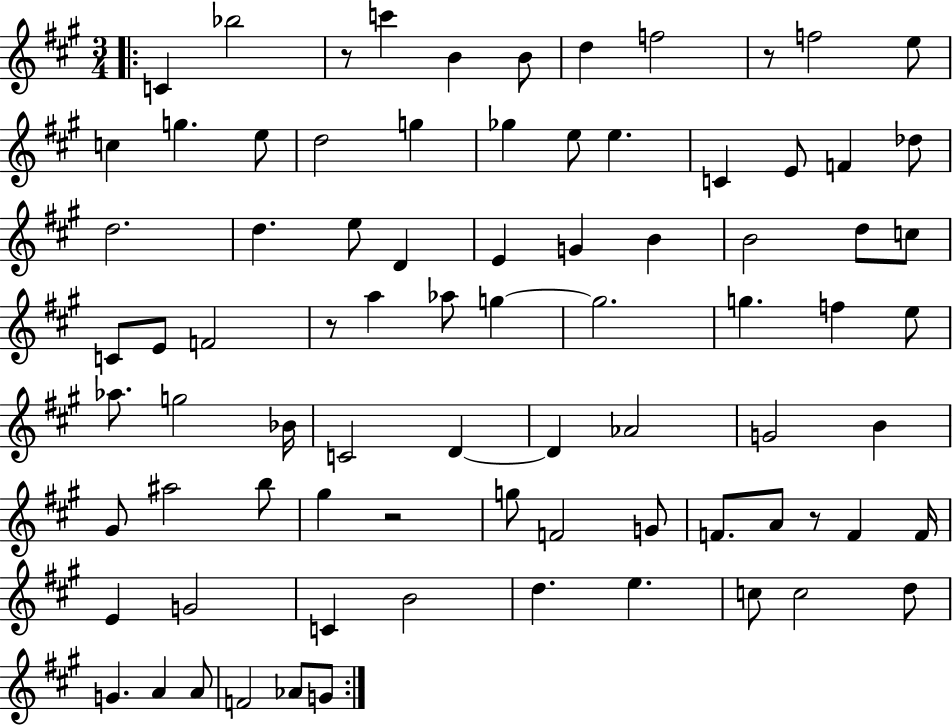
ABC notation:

X:1
T:
M:3/4
L:1/8
K:A
|: =C2 _b4 | z =c'2 B2 B | d2 =f4 | z =f4 e |
=c2 =g3 e | d4 =g2 | _g2 e e3 | =C2 E =F2 _d |
d6 | d3 e D2 | E2 =G2 B2 | B4 d =c |
=C E =F4 | z a2 _a =g2- | =g6 | =g3 =f2 e |
_a3/2 =g4 _B/2 | =C4 D2- | D2 _A4 | =G4 B2 |
G ^a4 b | g2 z4 | =g =F4 =G | =F3/2 A z =F2 =F/2 |
E2 =G4 | =C2 B4 | d3 e3 | =c =c4 d |
=G3 A2 A | =F4 _A =G :|